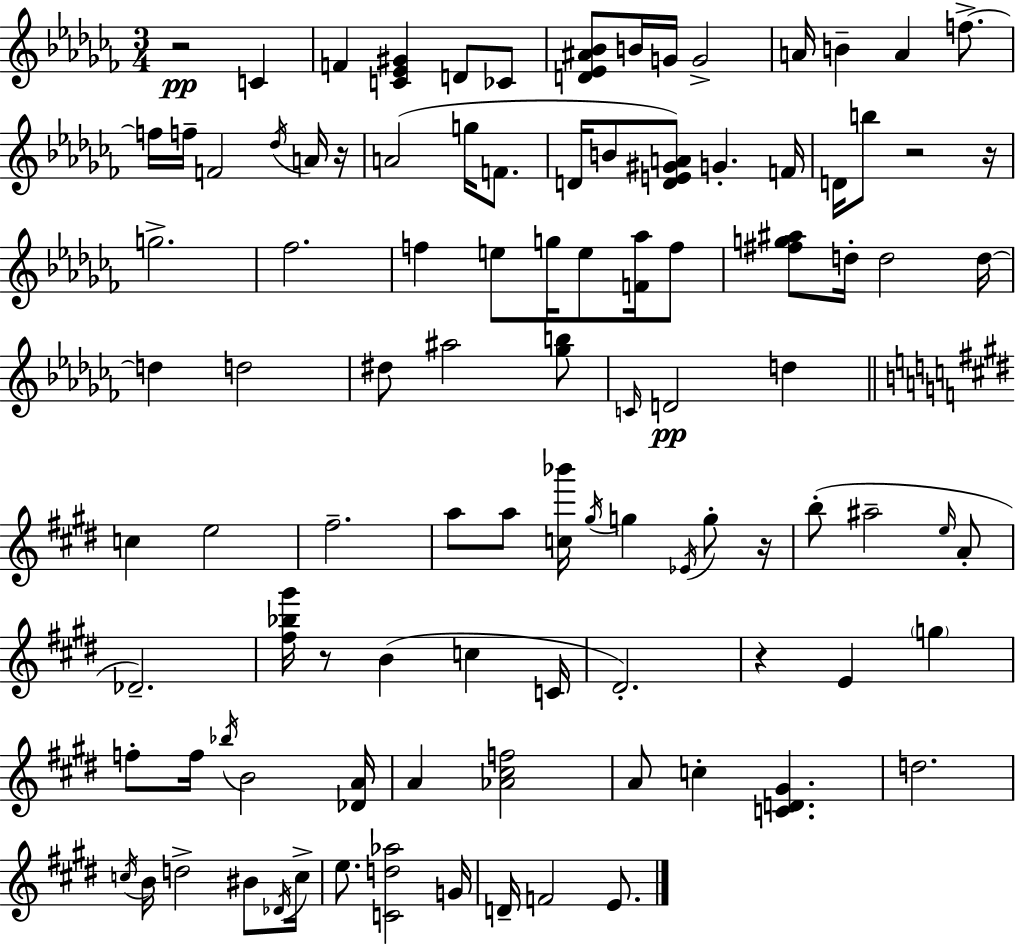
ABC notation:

X:1
T:
M:3/4
L:1/8
K:Abm
!pp!z4 =C2 | =F2 [=CE^G]2 =D _C | [=DE^AB] =B/2 =G/2 !accent!=G4 | =A/2 !tenuto!=B2 =A2 !accent!=f3/2- |
=f/2 !tenuto!=f/2 =F4 {/d/2} =A/2 z/2 | (=A4 =g/2 =F3/2 | =D/2 =B [=D=E^G=A]) .=G3 =F/2 | =D/2 =b z4 z/2 |
!accent!=g6 | f6 | =f2 =e =g/2 =e [=Fa]/2 =f | [^f=g^a] .=d/2 =d4 =d/2- |
=d2 =d4 | ^d ^a4 [g=b] | {=C/2} !pp!=D4 =d2 ||
K:E
=c2 e4 | !tenuto!f6 | a a [=c_b']/2 {/g/2} =g2 {/_E/2} .=g z/2 | (.b !tenuto!^a4 {e/2} .=A |
!tenuto!_D6) | [f_bg']/2 z (=B2 =c2 =C/2 | .D6) | z2 E2 =g2 |
.=f =f/2 {/_b/2} =B4 [_DA]/2 | A2 [_Ac=f]4 | A .=c2 [=C=DG]3 | =d6 |
{/=c/2} B/2 !accent!=d4 ^B {/_D/2} !accent!=c/2 | e3/2 [=C=d_a]4 =G/2 | !tenuto!=D/2 =F4 E3/2 |]